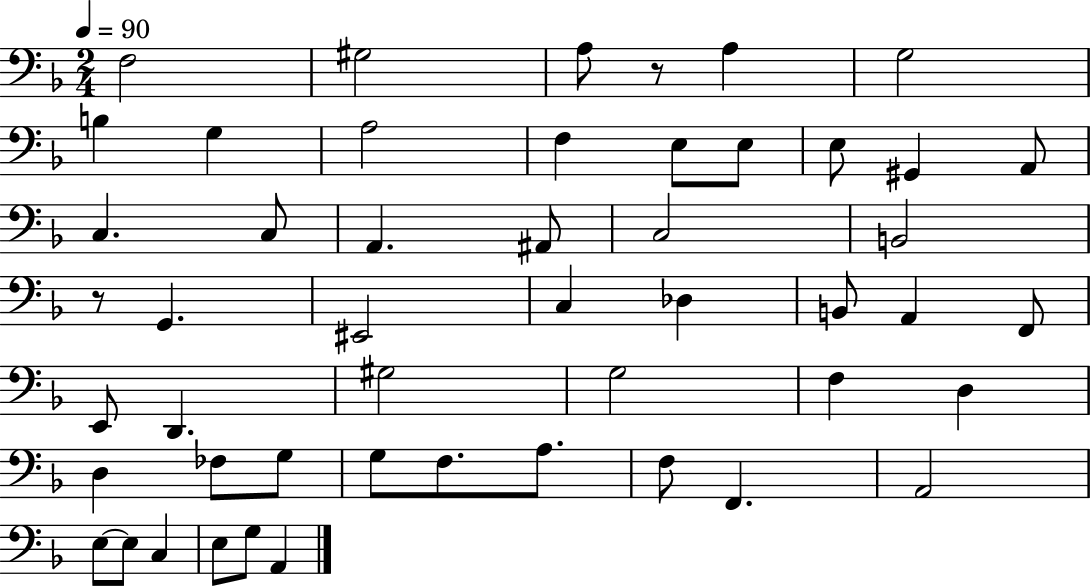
F3/h G#3/h A3/e R/e A3/q G3/h B3/q G3/q A3/h F3/q E3/e E3/e E3/e G#2/q A2/e C3/q. C3/e A2/q. A#2/e C3/h B2/h R/e G2/q. E#2/h C3/q Db3/q B2/e A2/q F2/e E2/e D2/q. G#3/h G3/h F3/q D3/q D3/q Fb3/e G3/e G3/e F3/e. A3/e. F3/e F2/q. A2/h E3/e E3/e C3/q E3/e G3/e A2/q